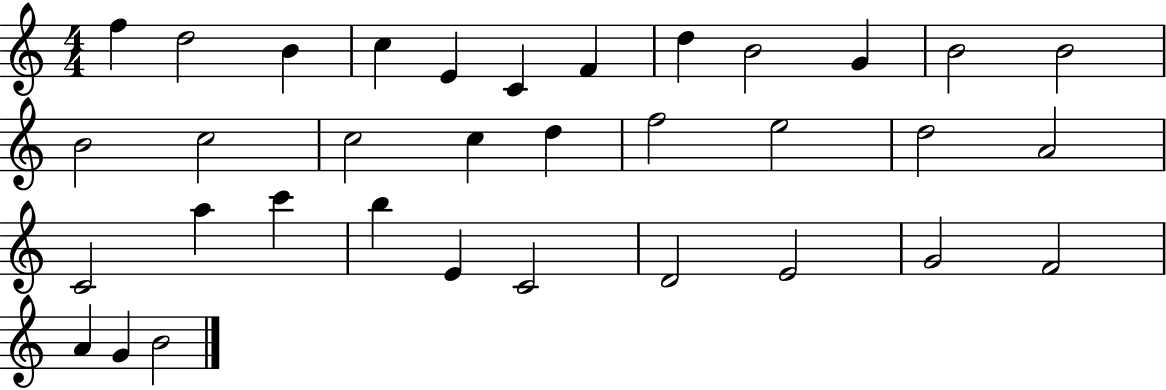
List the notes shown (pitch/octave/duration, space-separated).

F5/q D5/h B4/q C5/q E4/q C4/q F4/q D5/q B4/h G4/q B4/h B4/h B4/h C5/h C5/h C5/q D5/q F5/h E5/h D5/h A4/h C4/h A5/q C6/q B5/q E4/q C4/h D4/h E4/h G4/h F4/h A4/q G4/q B4/h